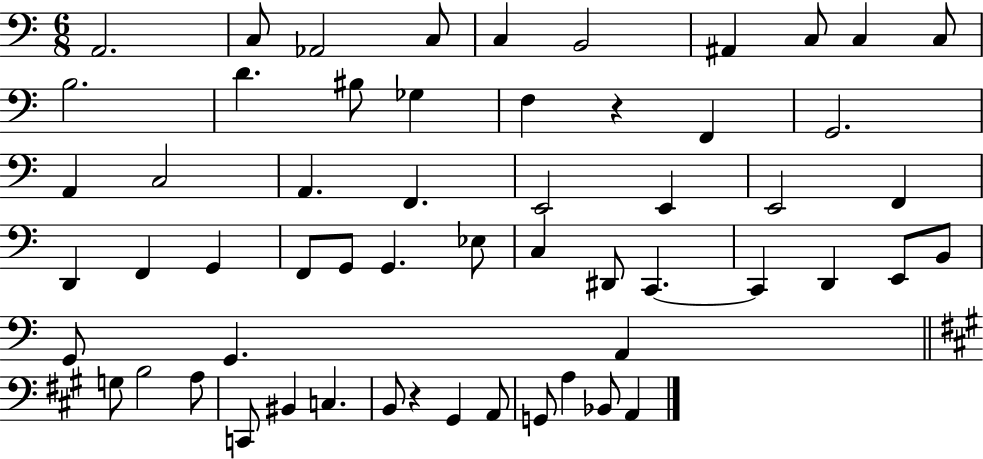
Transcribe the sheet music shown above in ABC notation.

X:1
T:
M:6/8
L:1/8
K:C clef=bass
A,,6 | C, _A,,4 C, | C,2 B,,4 | ^A,,2 C, C,2 C, |
B,6 | D3 ^B, _G,2 | F,2 z2 F,,2 | G,,6 |
A,,2 C,4 | A,,3 F,,3 | E,,4 E,,2 | E,,4 F,,2 |
D,,2 F,,2 G,,2 | F,, G,, G,,3 _E, | C,2 ^D,, C,,3- | C,,2 D,,2 E,, B,, |
G,, G,,3 A,,2 ||
K:A clef=bass
=G, B,4 A, | =C,, ^B,,2 =C,3 | B,, z2 G,,2 A,, | =G,, A,2 _B,, A,,2 |]